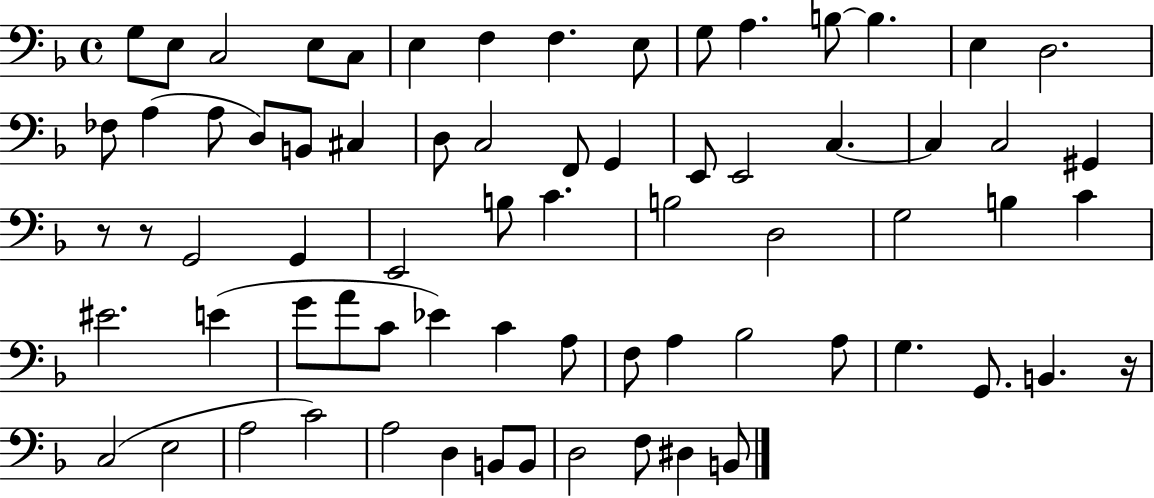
G3/e E3/e C3/h E3/e C3/e E3/q F3/q F3/q. E3/e G3/e A3/q. B3/e B3/q. E3/q D3/h. Fb3/e A3/q A3/e D3/e B2/e C#3/q D3/e C3/h F2/e G2/q E2/e E2/h C3/q. C3/q C3/h G#2/q R/e R/e G2/h G2/q E2/h B3/e C4/q. B3/h D3/h G3/h B3/q C4/q E#4/h. E4/q G4/e A4/e C4/e Eb4/q C4/q A3/e F3/e A3/q Bb3/h A3/e G3/q. G2/e. B2/q. R/s C3/h E3/h A3/h C4/h A3/h D3/q B2/e B2/e D3/h F3/e D#3/q B2/e